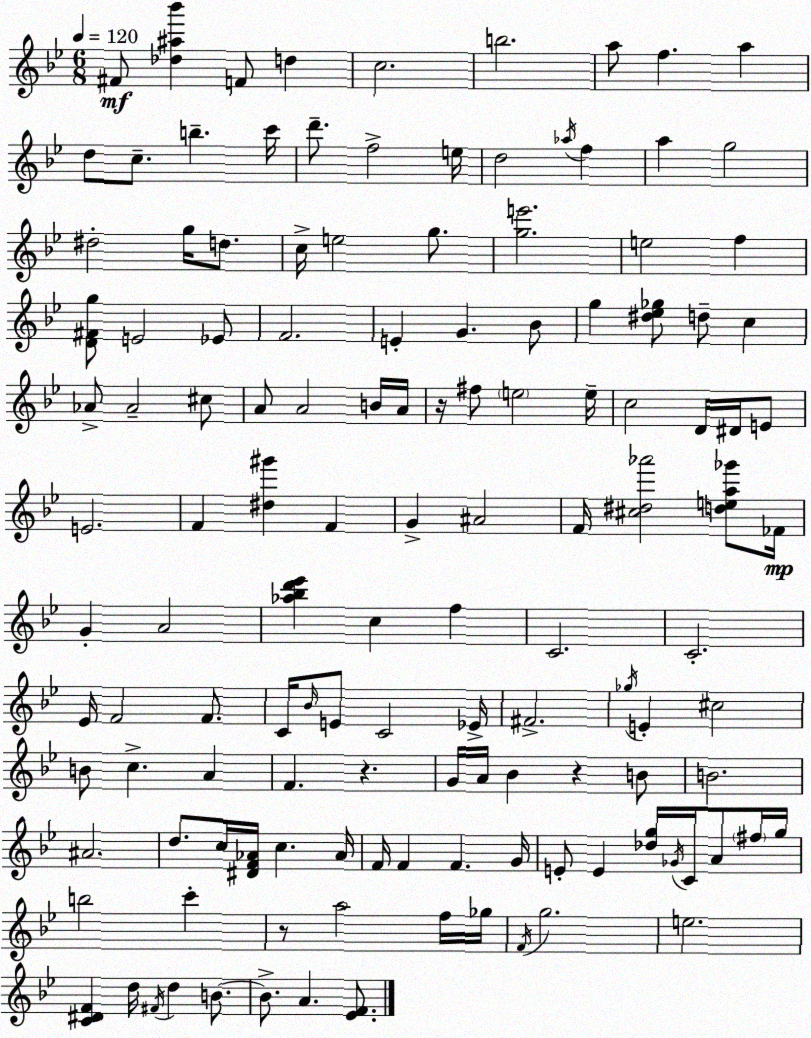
X:1
T:
M:6/8
L:1/8
Q:1/4=120
K:Gm
!mf!^F [_d^ab']2 =F =d2 | c6 | =b6 | a f3 a2 |
d !tenuto!c3/2 !tenuto!=b3 c'/2 | !tenuto!d'3/2 !accent!f4 =e/2 | d4 {/_a/2} f2 | a2 g4 |
.^d4 g/2 =d3/2 | !accent!c/2 =e4 g3/2 | [g=e']6 | =e4 f2 |
[D^Fg] =E4 _E | F6 | .=E2 G3 B | g2 [^de_g] !tenuto!=d c2 |
!accent!_A !tenuto!_A4 ^c | A A4 =B/2 A/2 | z/2 ^f =e4 !tenuto!=e/2 | c4 D/2 ^D/2 =E |
=E6 | F2 [^d^g']2 F2 | !accent!G2 ^A4 | F/2 [^c^d_a']4 [=d=e=a_g'] !mp!_F/2 |
.G2 A4 | [_abd'e']2 c2 f2 | C6 | .C6 |
E/2 F4 F3/2 | C/2 {B/2} =E C4 !accent!_E/2 | !accent!^F6 | {/_g/2} .=E2 ^c4 |
=B !accent!c3 A2 | F3 z3 | G/2 A/2 B2 z2 =B | =B6 |
^A6 | d3/2 c/2 [^DF_A]/2 c3 _A/2 | F/2 F2 F3 G/2 | .=E =E2 [_dg]/2 {/_G/2} C/2 A ^f/2 =g/2 |
=b4 .c'2 | z a4 f/2 _g/2 | {/F/2} g6 | =e6 |
[C^DF]2 =d/2 {/^F/2} =d2 =B3/2- | !accent!=B3/2 A3 [EF]3/2 |]